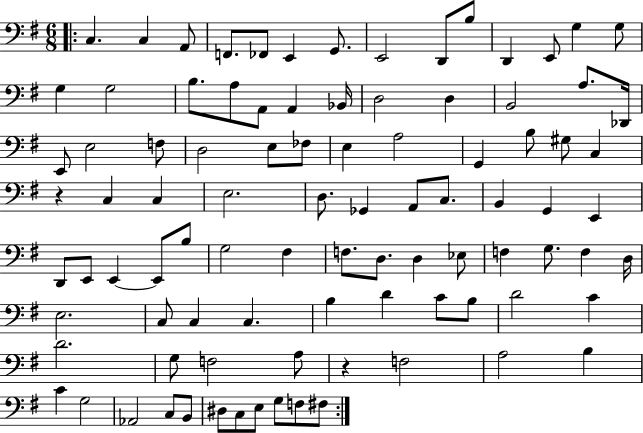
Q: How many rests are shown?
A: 2